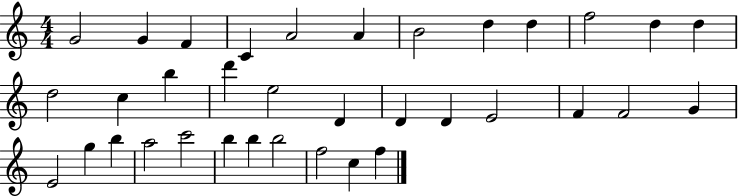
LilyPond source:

{
  \clef treble
  \numericTimeSignature
  \time 4/4
  \key c \major
  g'2 g'4 f'4 | c'4 a'2 a'4 | b'2 d''4 d''4 | f''2 d''4 d''4 | \break d''2 c''4 b''4 | d'''4 e''2 d'4 | d'4 d'4 e'2 | f'4 f'2 g'4 | \break e'2 g''4 b''4 | a''2 c'''2 | b''4 b''4 b''2 | f''2 c''4 f''4 | \break \bar "|."
}